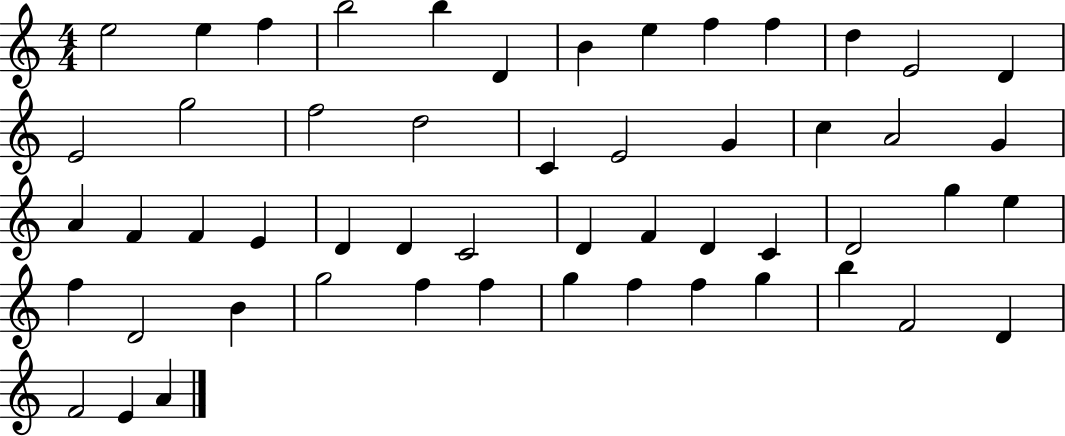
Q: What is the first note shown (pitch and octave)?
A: E5